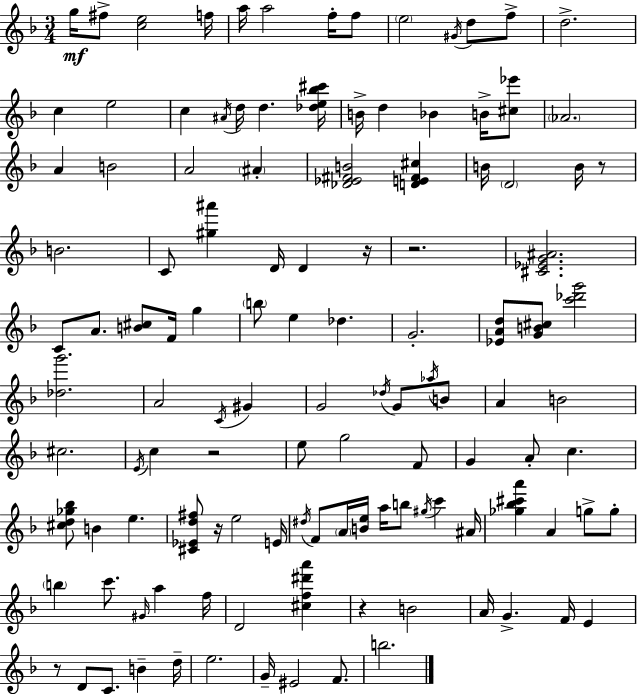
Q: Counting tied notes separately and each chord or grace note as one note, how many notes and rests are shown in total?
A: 120